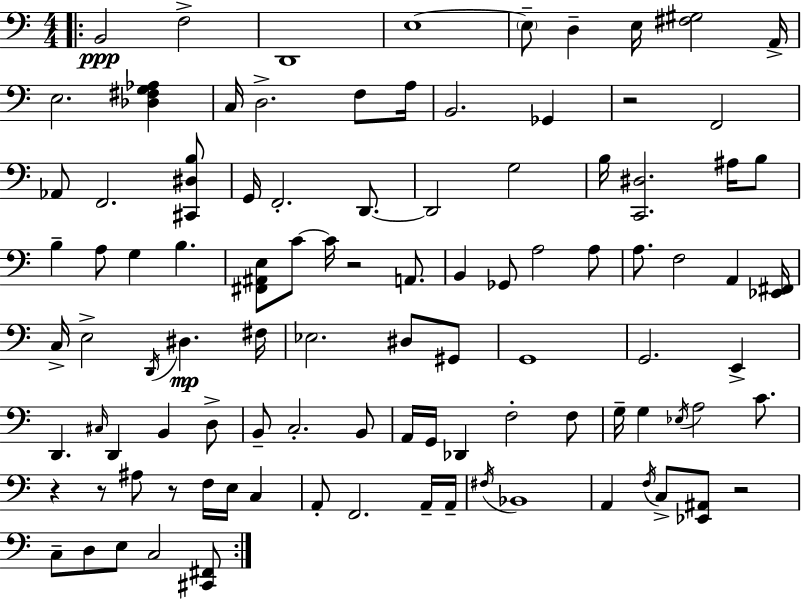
{
  \clef bass
  \numericTimeSignature
  \time 4/4
  \key c \major
  \repeat volta 2 { \bar ".|:" b,2\ppp f2-> | d,1 | e1~ | \parenthesize e8-- d4-- e16 <fis gis>2 a,16-> | \break e2. <des fis g aes>4 | c16 d2.-> f8 a16 | b,2. ges,4 | r2 f,2 | \break aes,8 f,2. <cis, dis b>8 | g,16 f,2.-. d,8.~ | d,2 g2 | b16 <c, dis>2. ais16 b8 | \break b4-- a8 g4 b4. | <fis, ais, e>8 c'8~ c'16 r2 a,8. | b,4 ges,8 a2 a8 | a8. f2 a,4 <ees, fis,>16 | \break c16-> e2-> \acciaccatura { d,16 }\mp dis4. fis16 | ees2. dis8 gis,8 | g,1 | g,2. e,4-> | \break d,4. \grace { cis16 } d,4 b,4 d8-> | b,8-- c2.-. b,8 | a,16 g,16 des,4 f2-. f8 | g16-- g4 \acciaccatura { ees16 } a2 c'8. | \break r4 r8 ais8 r8 f16 e16 c4 | a,8-. f,2. a,16-- a,16-- | \acciaccatura { fis16 } bes,1 | a,4 \acciaccatura { f16 } c8-> <ees, ais,>8 r2 | \break c8-- d8 e8 c2 <cis, fis,>8 | }
}